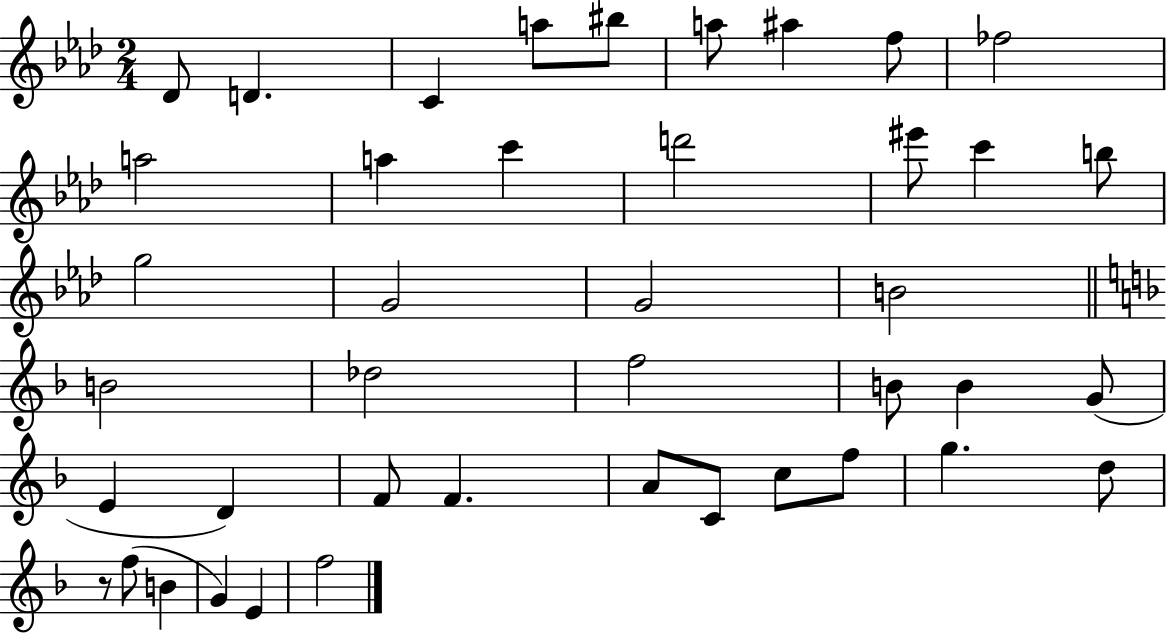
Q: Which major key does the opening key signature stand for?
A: Ab major